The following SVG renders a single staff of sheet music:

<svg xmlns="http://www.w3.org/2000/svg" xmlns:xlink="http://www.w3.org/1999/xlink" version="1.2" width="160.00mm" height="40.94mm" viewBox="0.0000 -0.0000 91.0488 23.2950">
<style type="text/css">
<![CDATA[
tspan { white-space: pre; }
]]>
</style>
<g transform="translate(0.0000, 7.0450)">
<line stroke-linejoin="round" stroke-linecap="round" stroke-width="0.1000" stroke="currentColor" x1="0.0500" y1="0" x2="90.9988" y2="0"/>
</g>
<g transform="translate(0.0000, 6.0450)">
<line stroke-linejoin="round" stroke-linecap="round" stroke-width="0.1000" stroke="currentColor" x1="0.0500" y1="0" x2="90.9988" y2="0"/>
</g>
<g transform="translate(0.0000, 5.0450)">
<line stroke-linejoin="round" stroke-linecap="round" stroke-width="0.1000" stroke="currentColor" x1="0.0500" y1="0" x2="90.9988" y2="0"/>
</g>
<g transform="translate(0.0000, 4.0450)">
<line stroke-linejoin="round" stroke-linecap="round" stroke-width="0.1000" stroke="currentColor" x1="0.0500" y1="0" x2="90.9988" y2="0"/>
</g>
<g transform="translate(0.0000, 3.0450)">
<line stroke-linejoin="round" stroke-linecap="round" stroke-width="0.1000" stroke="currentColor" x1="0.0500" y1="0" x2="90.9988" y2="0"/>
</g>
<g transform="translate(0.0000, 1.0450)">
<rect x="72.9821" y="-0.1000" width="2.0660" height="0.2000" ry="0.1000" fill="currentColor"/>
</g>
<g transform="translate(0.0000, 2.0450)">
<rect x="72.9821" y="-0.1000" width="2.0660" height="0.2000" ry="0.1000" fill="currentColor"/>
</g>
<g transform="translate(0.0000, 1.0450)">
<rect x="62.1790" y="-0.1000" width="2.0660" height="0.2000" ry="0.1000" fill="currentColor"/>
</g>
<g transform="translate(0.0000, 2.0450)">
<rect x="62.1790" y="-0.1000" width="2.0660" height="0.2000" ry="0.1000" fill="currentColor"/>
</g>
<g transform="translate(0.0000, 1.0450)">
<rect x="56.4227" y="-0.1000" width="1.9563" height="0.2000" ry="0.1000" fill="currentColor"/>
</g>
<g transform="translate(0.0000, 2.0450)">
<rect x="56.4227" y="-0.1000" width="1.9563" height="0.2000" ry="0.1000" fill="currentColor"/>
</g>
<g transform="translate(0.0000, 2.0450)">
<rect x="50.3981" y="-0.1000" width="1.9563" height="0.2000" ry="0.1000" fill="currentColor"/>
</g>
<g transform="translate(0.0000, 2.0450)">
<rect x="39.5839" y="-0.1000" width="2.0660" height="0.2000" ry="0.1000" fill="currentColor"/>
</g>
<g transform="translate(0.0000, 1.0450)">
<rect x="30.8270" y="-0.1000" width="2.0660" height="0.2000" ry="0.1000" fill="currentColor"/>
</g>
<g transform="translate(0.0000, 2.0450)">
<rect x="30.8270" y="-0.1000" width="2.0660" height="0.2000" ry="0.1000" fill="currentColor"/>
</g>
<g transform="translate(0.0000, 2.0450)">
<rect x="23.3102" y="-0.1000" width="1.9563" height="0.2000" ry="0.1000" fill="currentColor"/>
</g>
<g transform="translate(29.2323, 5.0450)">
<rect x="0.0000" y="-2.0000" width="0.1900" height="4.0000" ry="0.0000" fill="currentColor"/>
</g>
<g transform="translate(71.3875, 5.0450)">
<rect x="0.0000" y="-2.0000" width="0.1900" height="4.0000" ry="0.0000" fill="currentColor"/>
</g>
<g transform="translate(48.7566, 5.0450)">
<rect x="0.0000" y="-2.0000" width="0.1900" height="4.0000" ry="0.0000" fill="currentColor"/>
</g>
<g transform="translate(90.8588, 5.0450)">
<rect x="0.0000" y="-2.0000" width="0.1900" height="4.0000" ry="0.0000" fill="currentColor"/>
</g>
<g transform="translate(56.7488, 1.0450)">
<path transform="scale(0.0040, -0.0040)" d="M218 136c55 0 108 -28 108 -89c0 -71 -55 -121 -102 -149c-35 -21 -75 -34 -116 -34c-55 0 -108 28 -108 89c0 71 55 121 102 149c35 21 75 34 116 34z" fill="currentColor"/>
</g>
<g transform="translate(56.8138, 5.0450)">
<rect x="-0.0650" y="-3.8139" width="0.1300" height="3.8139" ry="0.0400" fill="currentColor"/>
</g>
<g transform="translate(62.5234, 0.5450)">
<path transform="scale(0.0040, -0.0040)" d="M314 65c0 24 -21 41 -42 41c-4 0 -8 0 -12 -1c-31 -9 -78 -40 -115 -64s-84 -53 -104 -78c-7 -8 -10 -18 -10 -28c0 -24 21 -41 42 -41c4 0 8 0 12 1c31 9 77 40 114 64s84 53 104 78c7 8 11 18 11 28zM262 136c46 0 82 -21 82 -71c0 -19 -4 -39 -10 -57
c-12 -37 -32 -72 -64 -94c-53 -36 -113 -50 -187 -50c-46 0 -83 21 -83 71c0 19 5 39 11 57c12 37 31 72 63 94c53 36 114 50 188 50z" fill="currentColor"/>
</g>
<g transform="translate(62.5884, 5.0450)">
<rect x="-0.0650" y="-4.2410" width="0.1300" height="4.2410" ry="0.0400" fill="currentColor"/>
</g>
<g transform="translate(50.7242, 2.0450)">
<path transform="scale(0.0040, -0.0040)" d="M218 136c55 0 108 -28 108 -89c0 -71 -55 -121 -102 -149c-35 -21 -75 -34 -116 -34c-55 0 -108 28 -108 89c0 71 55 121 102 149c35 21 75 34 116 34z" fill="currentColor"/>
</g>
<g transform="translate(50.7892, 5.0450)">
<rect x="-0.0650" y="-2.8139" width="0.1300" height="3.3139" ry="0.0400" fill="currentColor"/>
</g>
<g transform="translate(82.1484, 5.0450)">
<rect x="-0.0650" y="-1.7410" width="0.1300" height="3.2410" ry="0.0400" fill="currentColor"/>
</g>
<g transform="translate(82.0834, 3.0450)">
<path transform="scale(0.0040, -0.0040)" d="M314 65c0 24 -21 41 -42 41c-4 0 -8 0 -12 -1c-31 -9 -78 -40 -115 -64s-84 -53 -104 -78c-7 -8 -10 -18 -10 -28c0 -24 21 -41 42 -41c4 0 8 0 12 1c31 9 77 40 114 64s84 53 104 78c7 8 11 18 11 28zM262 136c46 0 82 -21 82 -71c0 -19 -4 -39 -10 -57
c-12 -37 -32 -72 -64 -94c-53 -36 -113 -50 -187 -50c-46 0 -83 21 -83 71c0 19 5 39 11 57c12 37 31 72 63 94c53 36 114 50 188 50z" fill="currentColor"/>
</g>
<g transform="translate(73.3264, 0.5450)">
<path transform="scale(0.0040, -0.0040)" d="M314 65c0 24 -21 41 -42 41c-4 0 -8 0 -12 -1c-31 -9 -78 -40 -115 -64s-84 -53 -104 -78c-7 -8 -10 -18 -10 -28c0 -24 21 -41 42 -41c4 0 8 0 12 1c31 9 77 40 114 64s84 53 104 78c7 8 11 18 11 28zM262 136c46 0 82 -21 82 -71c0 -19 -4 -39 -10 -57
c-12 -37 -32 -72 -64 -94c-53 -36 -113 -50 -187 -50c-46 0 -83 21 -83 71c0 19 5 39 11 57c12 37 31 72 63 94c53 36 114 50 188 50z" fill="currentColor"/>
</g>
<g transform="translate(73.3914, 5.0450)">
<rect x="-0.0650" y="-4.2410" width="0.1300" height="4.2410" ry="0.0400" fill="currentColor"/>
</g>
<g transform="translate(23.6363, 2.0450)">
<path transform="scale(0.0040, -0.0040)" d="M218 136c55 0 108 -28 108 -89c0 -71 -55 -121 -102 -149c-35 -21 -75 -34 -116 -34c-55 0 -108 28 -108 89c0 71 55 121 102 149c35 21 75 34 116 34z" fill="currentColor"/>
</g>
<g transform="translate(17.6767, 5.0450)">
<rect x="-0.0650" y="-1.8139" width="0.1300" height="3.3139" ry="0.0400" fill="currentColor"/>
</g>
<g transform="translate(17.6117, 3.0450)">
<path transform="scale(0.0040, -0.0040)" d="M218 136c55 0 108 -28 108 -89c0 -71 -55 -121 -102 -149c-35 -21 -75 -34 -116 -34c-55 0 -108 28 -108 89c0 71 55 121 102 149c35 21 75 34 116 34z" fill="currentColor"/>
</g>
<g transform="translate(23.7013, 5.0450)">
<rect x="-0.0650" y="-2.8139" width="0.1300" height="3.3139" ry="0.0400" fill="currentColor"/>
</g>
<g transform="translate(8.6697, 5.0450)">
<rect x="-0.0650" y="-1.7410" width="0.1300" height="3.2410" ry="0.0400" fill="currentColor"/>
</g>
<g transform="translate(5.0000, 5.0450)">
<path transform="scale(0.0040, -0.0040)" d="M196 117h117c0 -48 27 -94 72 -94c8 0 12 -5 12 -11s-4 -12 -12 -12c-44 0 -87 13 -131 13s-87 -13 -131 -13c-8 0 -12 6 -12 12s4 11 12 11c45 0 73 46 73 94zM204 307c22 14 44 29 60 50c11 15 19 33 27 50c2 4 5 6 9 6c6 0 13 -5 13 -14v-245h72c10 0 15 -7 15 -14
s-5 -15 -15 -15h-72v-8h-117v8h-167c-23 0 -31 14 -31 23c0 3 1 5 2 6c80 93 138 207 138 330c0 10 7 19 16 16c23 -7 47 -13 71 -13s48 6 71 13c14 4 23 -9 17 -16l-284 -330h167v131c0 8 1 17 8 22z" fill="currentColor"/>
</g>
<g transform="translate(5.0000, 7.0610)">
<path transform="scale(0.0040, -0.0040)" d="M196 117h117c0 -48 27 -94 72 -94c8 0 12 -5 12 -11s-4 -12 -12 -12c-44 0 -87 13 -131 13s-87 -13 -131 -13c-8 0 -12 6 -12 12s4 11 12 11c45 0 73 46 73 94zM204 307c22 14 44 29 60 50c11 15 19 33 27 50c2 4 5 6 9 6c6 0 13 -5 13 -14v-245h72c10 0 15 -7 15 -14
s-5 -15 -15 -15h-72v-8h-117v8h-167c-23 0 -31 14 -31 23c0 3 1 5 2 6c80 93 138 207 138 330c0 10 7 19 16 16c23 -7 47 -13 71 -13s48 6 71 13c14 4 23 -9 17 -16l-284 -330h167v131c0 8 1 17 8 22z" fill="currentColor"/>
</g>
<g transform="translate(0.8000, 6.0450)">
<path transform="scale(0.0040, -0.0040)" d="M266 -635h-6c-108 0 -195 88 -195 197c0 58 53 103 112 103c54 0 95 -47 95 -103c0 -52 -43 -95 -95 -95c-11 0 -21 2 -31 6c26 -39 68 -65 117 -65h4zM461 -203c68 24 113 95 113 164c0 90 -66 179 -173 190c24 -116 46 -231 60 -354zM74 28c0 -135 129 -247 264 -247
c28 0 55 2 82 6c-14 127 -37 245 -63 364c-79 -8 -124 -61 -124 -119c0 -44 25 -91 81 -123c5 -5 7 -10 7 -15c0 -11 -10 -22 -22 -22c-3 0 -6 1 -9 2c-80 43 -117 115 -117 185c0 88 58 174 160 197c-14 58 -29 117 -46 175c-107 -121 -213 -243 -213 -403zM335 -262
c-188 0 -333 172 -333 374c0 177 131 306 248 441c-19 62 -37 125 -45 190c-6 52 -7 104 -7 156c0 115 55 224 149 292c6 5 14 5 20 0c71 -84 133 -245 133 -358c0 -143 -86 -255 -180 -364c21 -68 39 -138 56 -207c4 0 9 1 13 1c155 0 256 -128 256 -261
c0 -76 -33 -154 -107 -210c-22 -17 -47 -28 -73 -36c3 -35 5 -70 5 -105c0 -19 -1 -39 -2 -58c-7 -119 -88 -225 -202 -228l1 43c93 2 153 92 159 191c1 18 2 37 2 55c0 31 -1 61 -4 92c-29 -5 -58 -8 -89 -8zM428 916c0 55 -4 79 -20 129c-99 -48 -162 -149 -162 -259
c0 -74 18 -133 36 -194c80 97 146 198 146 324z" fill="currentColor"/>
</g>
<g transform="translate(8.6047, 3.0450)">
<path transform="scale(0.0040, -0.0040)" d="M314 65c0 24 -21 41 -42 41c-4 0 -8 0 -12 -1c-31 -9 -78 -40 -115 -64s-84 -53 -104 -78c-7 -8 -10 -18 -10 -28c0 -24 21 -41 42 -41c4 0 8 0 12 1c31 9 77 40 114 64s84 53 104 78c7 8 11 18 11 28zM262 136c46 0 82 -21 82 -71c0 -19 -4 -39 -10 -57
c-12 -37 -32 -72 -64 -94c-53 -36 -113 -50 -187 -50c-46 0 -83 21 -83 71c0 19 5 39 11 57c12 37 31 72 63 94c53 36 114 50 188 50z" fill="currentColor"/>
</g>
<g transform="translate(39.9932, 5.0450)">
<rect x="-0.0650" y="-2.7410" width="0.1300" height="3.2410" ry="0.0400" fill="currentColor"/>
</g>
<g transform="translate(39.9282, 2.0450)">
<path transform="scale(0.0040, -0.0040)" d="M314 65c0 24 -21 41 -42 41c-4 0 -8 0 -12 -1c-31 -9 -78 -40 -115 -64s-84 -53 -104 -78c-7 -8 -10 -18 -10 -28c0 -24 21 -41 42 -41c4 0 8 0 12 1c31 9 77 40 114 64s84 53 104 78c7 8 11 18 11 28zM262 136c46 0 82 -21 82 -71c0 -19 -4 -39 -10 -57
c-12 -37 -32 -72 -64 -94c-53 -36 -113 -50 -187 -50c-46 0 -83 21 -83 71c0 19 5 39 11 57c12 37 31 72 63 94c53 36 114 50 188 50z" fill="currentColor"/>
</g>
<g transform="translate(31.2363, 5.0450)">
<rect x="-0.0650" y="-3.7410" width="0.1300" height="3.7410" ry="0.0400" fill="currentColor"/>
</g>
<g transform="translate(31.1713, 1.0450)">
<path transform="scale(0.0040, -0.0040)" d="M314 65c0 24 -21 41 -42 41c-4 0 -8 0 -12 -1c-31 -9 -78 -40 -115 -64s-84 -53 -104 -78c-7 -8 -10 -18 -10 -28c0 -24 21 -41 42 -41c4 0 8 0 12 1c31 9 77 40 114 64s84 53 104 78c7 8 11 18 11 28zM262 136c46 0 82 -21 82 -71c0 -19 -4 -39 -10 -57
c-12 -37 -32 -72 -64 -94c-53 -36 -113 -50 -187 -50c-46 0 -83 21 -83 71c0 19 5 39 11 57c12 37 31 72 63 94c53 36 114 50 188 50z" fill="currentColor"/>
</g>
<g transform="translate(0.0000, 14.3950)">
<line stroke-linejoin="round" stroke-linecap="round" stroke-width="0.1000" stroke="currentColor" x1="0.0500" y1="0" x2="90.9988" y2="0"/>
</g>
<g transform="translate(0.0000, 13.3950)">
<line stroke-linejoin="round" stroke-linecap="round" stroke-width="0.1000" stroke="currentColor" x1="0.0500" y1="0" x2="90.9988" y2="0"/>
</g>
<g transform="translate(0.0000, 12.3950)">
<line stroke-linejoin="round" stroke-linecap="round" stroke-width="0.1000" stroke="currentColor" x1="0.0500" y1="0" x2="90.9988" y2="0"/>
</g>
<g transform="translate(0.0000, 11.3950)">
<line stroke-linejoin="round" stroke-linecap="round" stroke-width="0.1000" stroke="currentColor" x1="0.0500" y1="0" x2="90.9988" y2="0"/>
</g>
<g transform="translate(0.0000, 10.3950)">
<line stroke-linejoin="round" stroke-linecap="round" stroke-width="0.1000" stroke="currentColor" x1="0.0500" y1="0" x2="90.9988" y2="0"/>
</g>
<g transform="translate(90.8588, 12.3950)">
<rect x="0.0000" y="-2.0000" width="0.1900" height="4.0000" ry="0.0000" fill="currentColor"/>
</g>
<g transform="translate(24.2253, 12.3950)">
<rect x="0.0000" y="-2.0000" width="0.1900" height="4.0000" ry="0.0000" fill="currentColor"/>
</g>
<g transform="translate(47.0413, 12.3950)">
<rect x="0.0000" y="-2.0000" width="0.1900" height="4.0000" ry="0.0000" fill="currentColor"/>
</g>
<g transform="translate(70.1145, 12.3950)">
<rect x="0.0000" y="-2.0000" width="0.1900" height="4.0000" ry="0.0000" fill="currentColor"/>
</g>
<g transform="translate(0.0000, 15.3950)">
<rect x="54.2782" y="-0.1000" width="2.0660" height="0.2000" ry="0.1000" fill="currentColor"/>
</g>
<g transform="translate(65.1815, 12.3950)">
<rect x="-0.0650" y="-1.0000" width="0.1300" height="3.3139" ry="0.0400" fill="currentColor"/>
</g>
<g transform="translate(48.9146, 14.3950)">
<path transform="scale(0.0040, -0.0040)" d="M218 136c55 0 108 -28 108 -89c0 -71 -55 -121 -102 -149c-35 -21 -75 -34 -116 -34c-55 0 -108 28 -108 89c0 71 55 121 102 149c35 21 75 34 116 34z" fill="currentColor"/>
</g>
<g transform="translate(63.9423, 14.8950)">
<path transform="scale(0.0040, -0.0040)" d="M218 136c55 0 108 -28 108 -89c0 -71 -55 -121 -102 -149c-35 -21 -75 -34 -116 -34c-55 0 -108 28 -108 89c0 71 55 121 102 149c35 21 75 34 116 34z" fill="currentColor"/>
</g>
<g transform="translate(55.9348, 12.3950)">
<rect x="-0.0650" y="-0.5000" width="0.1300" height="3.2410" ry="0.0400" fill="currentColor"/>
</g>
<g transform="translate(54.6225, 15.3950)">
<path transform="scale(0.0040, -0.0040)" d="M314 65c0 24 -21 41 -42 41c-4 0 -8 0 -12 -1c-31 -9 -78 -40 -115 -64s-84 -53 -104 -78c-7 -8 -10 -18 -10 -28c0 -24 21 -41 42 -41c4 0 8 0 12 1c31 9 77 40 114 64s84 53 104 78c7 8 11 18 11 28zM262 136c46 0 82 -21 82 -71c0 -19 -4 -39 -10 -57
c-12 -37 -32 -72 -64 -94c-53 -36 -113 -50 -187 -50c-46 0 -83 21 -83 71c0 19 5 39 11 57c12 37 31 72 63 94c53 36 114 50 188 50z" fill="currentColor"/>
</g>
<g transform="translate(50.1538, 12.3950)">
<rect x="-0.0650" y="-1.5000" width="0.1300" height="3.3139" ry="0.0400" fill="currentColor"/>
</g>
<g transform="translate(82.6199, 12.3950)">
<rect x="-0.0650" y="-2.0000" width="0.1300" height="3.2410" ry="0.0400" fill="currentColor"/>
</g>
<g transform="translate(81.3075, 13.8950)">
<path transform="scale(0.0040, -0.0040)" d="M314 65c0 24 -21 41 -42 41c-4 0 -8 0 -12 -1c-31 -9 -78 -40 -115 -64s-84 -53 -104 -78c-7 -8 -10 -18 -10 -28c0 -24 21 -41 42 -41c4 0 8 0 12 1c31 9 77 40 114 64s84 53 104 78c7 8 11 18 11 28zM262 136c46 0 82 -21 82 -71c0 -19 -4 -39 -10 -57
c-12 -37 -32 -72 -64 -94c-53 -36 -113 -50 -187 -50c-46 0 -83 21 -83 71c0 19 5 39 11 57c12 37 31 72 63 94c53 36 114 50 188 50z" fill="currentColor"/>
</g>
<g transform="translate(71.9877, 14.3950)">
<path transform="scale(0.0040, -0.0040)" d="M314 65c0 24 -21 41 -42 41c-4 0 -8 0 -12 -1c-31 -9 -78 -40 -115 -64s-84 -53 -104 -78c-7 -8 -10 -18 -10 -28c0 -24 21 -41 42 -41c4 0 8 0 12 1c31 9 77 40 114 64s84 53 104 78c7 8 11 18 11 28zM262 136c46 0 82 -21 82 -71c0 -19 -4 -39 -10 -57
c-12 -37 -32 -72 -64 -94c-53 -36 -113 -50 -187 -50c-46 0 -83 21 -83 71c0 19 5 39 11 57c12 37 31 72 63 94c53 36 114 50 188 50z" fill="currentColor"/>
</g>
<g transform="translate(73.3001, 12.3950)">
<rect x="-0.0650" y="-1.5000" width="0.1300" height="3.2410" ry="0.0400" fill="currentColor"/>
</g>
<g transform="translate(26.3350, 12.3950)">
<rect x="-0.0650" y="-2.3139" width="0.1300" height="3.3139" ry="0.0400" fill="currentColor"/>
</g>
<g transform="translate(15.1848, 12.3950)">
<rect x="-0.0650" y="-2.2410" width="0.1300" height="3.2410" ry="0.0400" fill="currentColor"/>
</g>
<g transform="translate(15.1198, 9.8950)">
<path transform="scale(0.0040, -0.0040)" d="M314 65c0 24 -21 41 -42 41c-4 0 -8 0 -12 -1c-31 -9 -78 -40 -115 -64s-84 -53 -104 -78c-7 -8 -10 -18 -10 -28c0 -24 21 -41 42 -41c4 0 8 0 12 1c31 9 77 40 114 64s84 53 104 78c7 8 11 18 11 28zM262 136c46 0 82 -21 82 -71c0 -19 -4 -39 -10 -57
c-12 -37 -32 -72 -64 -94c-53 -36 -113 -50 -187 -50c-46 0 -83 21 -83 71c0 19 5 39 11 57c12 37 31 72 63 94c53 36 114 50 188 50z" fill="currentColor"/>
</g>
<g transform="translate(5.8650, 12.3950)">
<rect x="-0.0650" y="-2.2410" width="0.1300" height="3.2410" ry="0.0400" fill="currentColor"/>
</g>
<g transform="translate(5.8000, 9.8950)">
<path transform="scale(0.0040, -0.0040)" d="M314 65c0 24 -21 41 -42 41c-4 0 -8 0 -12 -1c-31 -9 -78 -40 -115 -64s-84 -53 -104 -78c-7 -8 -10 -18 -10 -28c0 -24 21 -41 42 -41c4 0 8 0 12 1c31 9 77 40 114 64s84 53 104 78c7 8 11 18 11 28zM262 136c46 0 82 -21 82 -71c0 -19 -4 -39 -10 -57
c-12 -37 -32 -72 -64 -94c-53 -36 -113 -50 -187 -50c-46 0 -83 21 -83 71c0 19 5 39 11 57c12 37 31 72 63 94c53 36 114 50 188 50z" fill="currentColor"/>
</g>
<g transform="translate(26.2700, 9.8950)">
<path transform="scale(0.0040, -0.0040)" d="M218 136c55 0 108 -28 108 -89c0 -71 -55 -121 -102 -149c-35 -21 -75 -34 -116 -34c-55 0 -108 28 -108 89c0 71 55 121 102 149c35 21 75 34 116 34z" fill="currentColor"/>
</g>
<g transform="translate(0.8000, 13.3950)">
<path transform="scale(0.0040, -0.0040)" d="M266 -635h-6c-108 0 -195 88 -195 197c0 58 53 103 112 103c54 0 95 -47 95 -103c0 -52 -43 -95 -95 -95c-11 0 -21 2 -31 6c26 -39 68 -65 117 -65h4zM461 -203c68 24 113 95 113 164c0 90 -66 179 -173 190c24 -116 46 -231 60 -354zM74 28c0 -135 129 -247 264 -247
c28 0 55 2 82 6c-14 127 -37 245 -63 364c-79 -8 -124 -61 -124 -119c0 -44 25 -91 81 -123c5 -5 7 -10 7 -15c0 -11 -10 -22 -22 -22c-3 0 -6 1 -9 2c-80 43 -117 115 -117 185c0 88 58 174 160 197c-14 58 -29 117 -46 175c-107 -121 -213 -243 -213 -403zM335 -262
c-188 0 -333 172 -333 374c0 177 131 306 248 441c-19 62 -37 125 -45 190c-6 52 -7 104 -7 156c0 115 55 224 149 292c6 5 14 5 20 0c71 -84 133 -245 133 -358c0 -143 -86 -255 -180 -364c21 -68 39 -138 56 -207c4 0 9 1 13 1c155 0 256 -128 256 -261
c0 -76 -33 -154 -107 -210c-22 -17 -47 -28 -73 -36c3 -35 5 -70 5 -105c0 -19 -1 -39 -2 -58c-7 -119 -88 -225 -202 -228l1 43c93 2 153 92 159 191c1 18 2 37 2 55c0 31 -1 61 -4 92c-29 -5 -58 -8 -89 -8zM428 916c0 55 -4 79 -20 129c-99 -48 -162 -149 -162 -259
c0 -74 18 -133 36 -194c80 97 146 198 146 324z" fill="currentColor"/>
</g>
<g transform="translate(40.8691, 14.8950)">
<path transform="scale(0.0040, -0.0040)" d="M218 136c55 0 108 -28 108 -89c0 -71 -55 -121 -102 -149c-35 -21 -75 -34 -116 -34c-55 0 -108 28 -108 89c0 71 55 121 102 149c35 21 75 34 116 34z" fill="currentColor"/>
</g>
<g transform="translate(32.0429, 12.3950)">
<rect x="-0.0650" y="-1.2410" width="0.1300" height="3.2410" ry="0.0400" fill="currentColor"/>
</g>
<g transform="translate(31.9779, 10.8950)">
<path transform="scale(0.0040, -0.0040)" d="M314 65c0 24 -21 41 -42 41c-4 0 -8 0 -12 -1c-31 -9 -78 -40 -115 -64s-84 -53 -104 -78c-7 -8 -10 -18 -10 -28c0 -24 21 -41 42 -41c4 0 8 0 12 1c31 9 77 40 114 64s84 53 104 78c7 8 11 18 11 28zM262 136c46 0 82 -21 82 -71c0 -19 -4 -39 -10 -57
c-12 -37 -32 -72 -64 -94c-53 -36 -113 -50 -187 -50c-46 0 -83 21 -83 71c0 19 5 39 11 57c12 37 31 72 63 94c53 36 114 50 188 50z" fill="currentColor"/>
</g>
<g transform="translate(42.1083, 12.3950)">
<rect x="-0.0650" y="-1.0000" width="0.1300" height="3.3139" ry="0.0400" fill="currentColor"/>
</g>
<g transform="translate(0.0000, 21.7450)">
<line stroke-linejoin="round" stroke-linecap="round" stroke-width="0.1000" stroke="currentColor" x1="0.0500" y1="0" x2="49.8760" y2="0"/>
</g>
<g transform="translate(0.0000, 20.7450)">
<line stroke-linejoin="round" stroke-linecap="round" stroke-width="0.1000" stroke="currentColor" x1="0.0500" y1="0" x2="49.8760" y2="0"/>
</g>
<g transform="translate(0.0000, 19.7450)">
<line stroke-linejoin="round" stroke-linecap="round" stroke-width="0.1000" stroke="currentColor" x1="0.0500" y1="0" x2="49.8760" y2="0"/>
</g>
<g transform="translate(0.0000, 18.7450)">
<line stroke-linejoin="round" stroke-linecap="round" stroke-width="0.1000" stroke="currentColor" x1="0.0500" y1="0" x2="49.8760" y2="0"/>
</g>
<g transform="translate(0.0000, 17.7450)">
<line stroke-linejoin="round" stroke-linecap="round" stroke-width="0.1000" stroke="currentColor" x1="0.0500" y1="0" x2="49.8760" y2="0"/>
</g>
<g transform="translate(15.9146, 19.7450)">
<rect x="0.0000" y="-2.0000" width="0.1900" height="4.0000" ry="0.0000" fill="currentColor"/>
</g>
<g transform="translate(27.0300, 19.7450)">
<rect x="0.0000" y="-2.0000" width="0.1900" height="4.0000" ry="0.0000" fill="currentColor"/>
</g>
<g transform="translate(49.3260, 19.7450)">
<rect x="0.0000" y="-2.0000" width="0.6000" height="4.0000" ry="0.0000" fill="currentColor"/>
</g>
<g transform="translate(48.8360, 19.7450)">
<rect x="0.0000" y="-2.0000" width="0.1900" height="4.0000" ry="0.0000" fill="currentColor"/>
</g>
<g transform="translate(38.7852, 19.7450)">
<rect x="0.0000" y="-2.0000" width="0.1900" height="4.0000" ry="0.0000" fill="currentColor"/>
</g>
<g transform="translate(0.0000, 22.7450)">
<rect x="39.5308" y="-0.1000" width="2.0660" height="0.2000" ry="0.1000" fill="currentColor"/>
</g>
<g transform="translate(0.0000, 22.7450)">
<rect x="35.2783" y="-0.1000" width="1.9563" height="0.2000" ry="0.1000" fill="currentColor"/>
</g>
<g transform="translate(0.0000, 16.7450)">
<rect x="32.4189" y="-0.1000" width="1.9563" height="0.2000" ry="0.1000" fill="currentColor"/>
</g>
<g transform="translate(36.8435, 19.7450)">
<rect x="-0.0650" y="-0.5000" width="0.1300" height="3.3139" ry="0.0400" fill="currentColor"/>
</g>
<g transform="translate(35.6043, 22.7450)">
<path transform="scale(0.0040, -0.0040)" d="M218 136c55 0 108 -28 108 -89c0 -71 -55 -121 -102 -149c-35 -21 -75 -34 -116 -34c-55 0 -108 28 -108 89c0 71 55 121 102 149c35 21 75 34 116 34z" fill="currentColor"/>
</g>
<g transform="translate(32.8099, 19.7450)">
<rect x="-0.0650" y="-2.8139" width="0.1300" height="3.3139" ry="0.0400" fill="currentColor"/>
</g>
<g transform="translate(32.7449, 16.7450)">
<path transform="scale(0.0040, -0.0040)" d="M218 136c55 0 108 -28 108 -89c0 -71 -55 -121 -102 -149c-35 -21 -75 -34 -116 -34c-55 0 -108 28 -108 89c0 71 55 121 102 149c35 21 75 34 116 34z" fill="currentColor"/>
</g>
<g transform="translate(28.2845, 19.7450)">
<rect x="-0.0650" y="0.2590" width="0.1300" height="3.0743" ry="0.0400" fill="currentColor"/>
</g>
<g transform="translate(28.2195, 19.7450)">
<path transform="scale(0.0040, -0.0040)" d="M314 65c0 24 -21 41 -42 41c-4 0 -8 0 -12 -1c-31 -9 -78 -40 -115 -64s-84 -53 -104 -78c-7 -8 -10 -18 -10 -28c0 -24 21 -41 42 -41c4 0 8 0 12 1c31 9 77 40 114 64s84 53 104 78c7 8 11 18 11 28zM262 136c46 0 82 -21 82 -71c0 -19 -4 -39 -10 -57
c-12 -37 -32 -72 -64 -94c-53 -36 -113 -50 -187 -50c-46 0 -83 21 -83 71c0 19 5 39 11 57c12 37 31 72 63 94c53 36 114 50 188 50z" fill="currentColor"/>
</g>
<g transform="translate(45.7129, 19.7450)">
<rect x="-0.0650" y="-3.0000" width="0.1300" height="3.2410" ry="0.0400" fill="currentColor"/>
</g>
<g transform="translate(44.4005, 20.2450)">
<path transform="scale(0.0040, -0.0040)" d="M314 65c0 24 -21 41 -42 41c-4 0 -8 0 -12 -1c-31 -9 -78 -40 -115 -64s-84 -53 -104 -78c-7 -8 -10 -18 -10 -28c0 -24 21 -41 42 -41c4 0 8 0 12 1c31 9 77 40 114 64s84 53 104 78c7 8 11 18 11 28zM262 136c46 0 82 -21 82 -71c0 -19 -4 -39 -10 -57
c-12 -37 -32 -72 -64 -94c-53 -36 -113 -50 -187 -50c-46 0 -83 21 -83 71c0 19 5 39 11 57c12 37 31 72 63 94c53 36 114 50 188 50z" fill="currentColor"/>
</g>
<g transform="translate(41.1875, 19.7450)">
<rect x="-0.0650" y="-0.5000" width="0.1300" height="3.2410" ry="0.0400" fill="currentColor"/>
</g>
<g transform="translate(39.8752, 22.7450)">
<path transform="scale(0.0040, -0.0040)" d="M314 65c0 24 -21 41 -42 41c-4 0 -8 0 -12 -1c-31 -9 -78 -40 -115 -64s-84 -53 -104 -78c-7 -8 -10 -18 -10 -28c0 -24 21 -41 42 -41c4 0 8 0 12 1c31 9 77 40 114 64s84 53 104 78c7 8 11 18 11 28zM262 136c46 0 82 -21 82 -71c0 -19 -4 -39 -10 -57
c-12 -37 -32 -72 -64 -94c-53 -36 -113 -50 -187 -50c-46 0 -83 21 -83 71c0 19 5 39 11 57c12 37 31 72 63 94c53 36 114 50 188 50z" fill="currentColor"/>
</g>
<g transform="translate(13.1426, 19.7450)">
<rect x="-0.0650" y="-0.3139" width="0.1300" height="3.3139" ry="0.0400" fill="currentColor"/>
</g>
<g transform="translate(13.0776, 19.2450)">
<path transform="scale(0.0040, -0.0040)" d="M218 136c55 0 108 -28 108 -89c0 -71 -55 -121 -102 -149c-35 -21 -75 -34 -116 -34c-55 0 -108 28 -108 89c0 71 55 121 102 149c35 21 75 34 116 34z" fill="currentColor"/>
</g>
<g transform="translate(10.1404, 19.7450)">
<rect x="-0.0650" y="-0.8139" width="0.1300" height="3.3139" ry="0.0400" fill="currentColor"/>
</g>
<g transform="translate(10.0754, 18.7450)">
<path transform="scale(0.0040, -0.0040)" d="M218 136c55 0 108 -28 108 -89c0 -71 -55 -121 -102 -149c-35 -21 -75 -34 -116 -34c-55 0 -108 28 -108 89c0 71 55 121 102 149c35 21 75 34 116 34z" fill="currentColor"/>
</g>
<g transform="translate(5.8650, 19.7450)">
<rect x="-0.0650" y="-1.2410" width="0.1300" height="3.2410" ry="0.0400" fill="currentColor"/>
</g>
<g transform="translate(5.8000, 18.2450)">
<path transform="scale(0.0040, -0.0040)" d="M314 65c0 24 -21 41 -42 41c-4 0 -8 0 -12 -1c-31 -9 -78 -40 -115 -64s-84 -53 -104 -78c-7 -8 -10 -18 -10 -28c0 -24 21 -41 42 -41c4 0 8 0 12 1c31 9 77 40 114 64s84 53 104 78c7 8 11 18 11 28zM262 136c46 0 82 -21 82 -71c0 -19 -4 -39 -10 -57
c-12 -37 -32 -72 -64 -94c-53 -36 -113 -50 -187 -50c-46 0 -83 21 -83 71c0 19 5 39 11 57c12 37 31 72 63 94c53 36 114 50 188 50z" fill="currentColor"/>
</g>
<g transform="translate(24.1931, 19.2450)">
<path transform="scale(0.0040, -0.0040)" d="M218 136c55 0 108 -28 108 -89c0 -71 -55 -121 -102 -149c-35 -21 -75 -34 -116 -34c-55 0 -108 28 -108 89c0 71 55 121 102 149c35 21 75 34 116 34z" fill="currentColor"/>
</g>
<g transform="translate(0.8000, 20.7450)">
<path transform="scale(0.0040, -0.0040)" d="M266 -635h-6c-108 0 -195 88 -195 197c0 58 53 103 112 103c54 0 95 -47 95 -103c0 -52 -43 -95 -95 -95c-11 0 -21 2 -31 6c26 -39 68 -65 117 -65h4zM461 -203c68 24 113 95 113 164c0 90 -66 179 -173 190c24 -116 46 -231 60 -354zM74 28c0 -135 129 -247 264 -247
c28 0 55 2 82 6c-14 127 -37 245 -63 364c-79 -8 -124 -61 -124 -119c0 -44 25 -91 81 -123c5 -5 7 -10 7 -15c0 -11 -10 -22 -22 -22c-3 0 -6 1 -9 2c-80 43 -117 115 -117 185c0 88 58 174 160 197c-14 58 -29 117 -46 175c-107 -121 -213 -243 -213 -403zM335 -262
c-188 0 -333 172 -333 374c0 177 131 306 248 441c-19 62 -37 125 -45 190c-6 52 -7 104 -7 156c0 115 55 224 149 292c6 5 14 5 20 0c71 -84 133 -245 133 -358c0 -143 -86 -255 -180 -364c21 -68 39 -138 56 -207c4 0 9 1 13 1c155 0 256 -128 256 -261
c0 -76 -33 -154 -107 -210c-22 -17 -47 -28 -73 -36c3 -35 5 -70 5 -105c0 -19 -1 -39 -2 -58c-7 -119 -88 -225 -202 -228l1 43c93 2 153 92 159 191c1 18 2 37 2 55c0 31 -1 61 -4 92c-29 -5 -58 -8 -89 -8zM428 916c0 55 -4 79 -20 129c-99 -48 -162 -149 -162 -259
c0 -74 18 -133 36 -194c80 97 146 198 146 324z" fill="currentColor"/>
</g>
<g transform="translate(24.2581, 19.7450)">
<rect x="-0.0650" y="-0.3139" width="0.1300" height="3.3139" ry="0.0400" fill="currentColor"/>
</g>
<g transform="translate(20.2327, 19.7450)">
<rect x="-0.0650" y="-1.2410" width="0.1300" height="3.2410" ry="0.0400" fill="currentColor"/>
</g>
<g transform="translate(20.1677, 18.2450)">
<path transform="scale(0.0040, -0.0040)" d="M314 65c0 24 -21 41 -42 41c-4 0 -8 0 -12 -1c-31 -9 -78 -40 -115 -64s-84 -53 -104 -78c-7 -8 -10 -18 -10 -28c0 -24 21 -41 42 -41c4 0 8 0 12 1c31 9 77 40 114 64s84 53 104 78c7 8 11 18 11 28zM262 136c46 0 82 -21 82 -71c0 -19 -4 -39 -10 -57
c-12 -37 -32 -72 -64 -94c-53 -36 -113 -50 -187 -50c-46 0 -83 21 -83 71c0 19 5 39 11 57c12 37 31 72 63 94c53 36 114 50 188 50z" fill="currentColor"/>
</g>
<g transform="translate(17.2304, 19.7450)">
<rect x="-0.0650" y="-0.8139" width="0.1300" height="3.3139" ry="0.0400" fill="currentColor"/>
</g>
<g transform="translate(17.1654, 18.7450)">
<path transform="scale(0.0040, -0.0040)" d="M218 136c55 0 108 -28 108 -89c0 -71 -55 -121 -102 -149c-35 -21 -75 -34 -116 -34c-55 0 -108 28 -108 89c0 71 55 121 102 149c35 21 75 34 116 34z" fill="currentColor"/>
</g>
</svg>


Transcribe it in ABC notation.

X:1
T:
M:4/4
L:1/8
K:C
f4 f2 a2 | c'4 a4 | a2 c'2 d'4 | d'4 f4 |
g4 g4 | g2 e4 D2 | E2 C4 D2 | E4 F4 |
e4 d2 c2 | d2 e4 c2 | B4 a2 C2 | C4 A4 |]